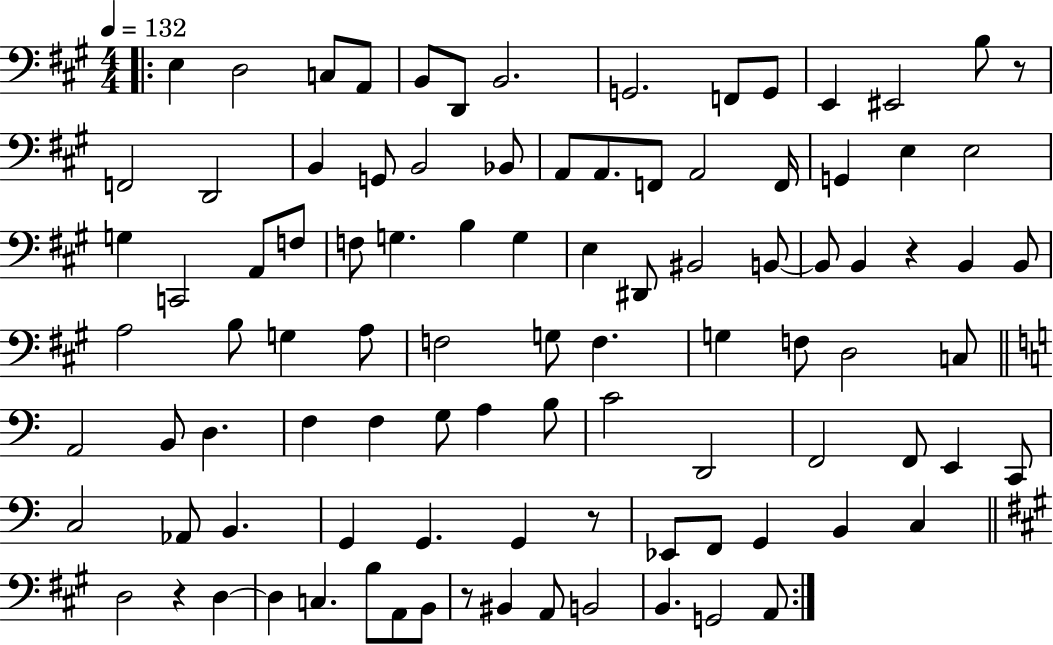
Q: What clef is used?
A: bass